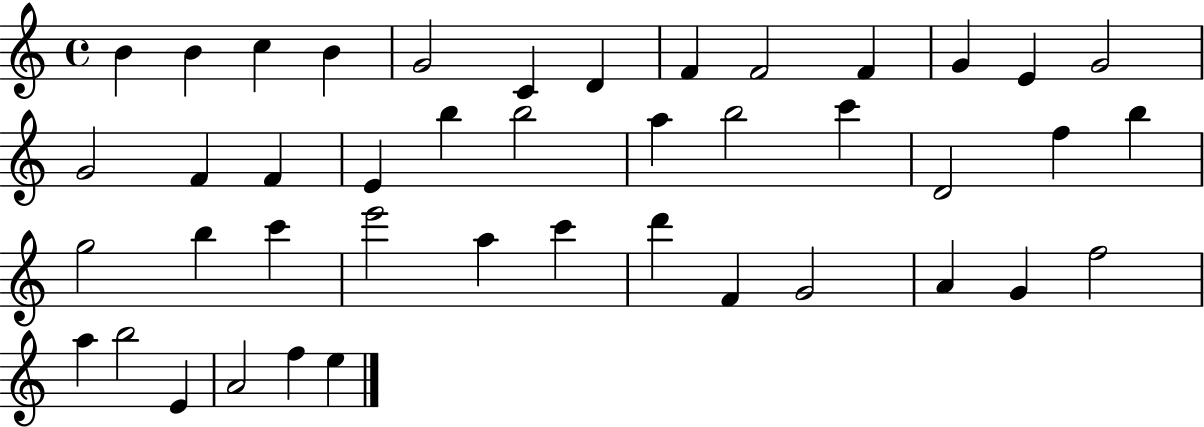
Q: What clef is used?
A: treble